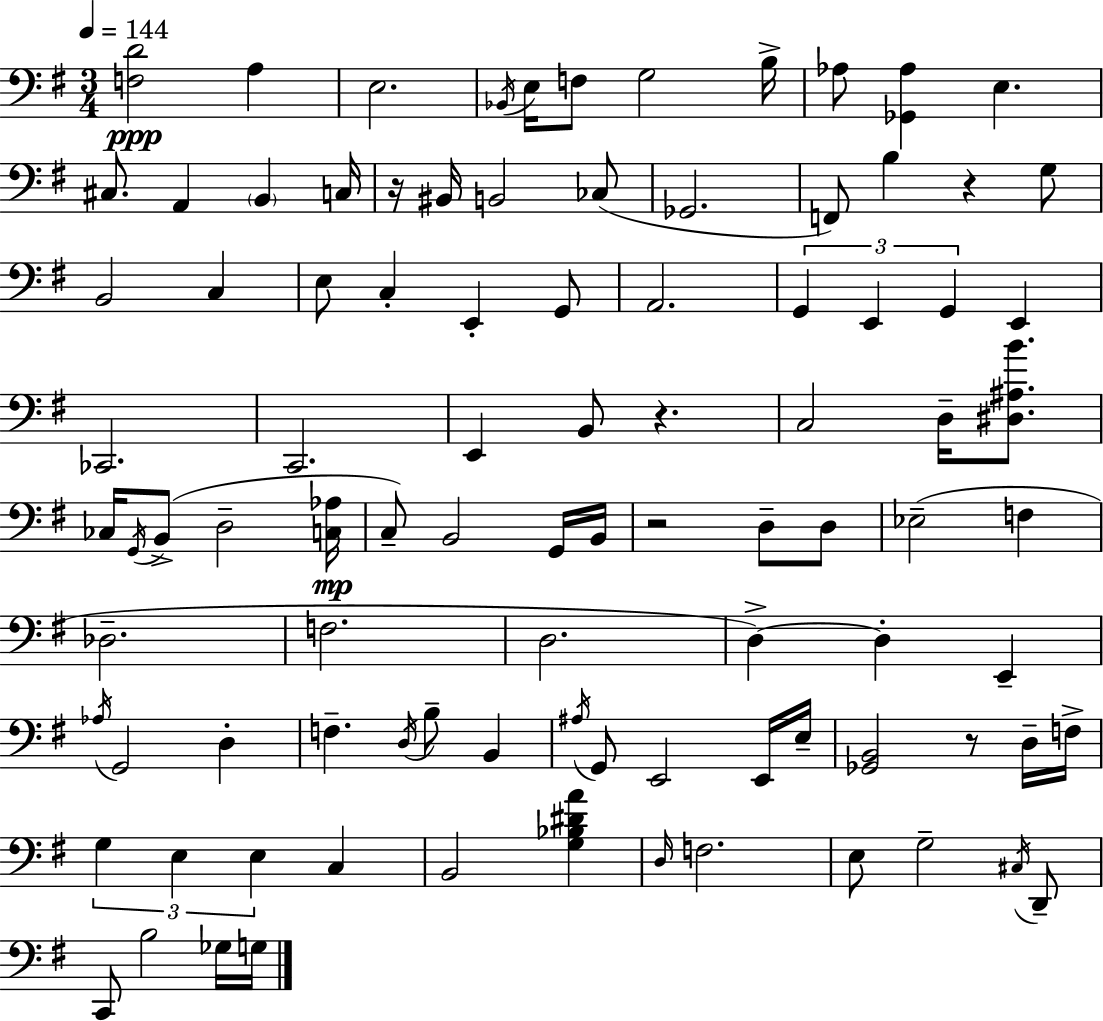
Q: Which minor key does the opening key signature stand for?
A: E minor